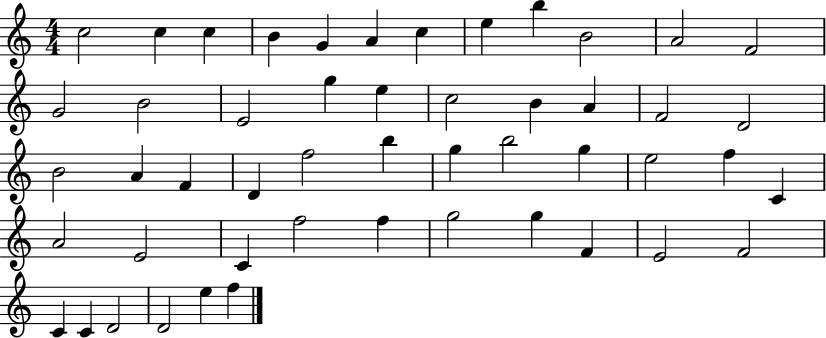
C5/h C5/q C5/q B4/q G4/q A4/q C5/q E5/q B5/q B4/h A4/h F4/h G4/h B4/h E4/h G5/q E5/q C5/h B4/q A4/q F4/h D4/h B4/h A4/q F4/q D4/q F5/h B5/q G5/q B5/h G5/q E5/h F5/q C4/q A4/h E4/h C4/q F5/h F5/q G5/h G5/q F4/q E4/h F4/h C4/q C4/q D4/h D4/h E5/q F5/q